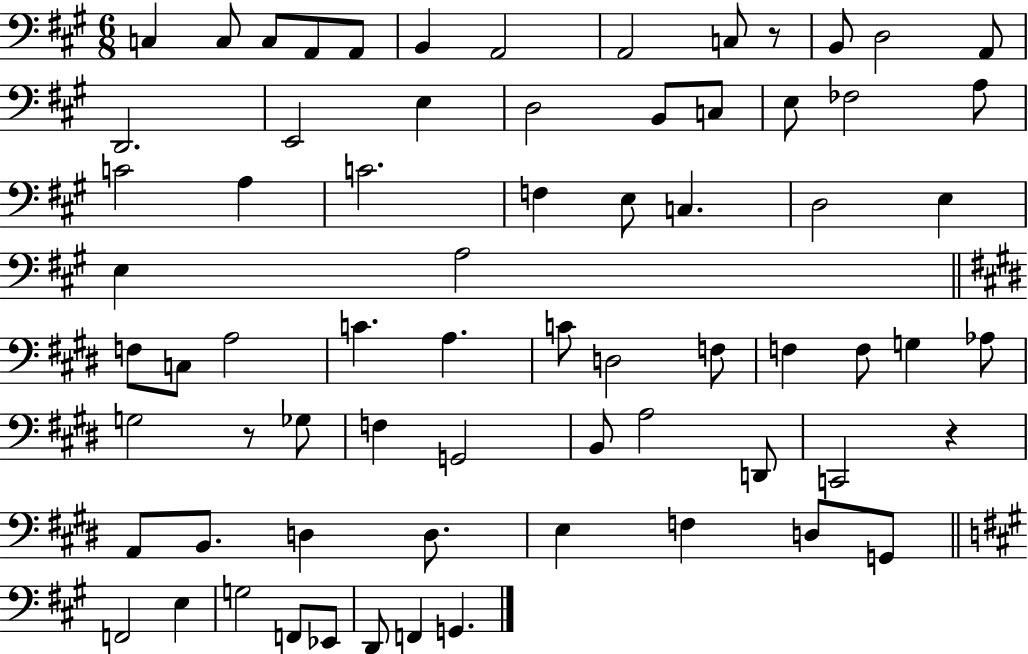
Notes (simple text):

C3/q C3/e C3/e A2/e A2/e B2/q A2/h A2/h C3/e R/e B2/e D3/h A2/e D2/h. E2/h E3/q D3/h B2/e C3/e E3/e Fb3/h A3/e C4/h A3/q C4/h. F3/q E3/e C3/q. D3/h E3/q E3/q A3/h F3/e C3/e A3/h C4/q. A3/q. C4/e D3/h F3/e F3/q F3/e G3/q Ab3/e G3/h R/e Gb3/e F3/q G2/h B2/e A3/h D2/e C2/h R/q A2/e B2/e. D3/q D3/e. E3/q F3/q D3/e G2/e F2/h E3/q G3/h F2/e Eb2/e D2/e F2/q G2/q.